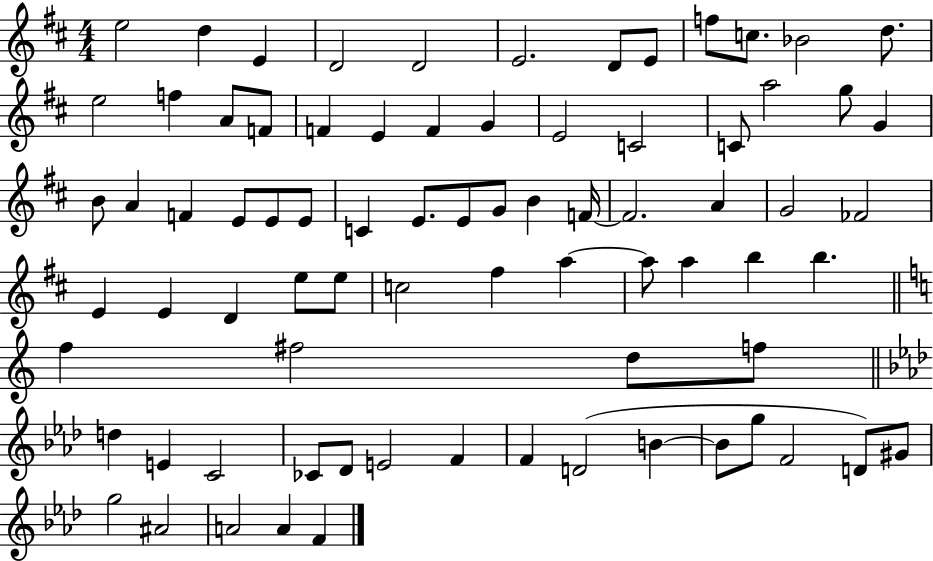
E5/h D5/q E4/q D4/h D4/h E4/h. D4/e E4/e F5/e C5/e. Bb4/h D5/e. E5/h F5/q A4/e F4/e F4/q E4/q F4/q G4/q E4/h C4/h C4/e A5/h G5/e G4/q B4/e A4/q F4/q E4/e E4/e E4/e C4/q E4/e. E4/e G4/e B4/q F4/s F4/h. A4/q G4/h Fb4/h E4/q E4/q D4/q E5/e E5/e C5/h F#5/q A5/q A5/e A5/q B5/q B5/q. F5/q F#5/h D5/e F5/e D5/q E4/q C4/h Cb4/e Db4/e E4/h F4/q F4/q D4/h B4/q B4/e G5/e F4/h D4/e G#4/e G5/h A#4/h A4/h A4/q F4/q